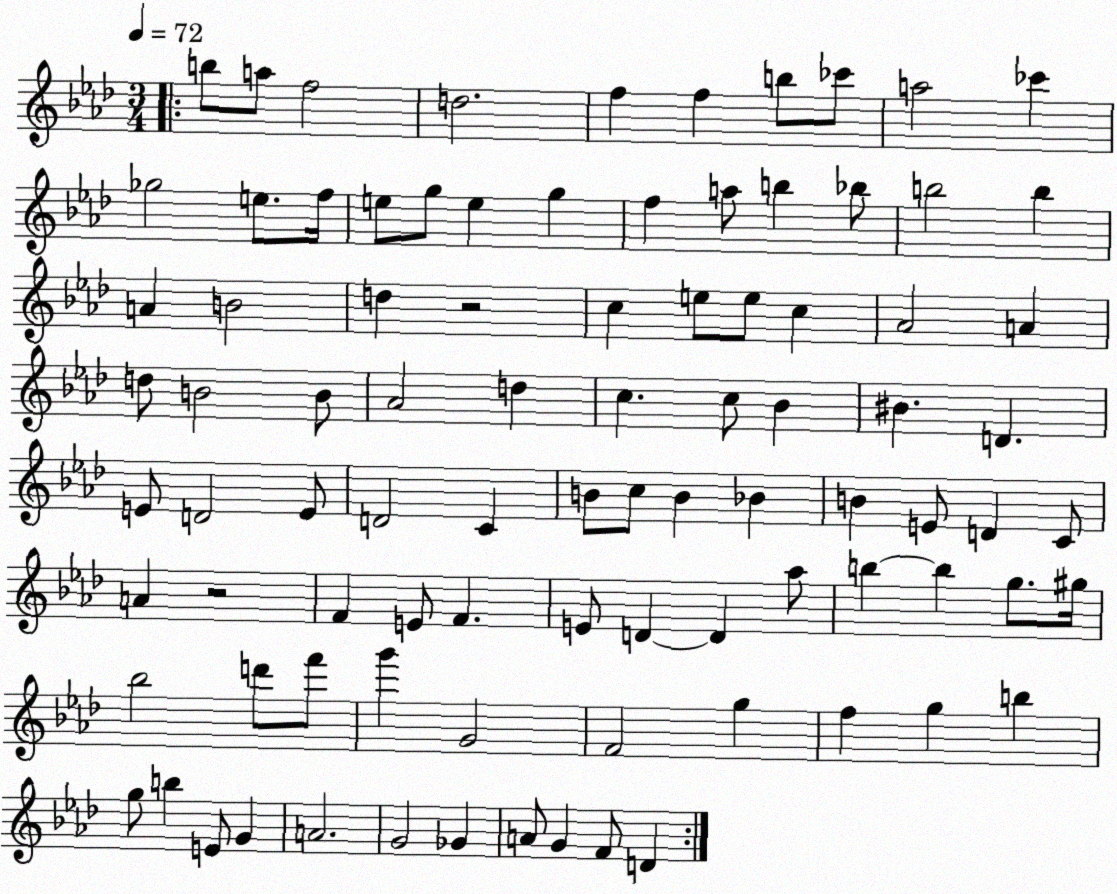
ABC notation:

X:1
T:
M:3/4
L:1/8
Q:1/4=72
K:Ab
|: =b =a f4 | =d6 | f2 f2 =b _c' | =a4 _c'2 |
_g4 =e3/2 f/2 | =e g =e2 g2 | f2 =a =b2 _b | =b4 =b2 |
=A2 =B4 | =d2 z4 | c2 =e =e c2 | A4 =A2 |
=d =B4 =B | A4 =d2 | c3 c B2 | ^B3 =D3 |
=E =D4 =E | =D4 C2 | =B c =B2 _B2 | =B2 =E =D2 C |
=A2 z4 | F2 =E F3 | =E =D2- =D2 a | =b2- =b2 g3/2 ^g/2 |
b4 =d' f' | g'2 G4 | F4 g2 | f2 g2 =b2 |
g =b2 =E G2 | =A6 | G4 _G2 | =A G2 F =D2 :|